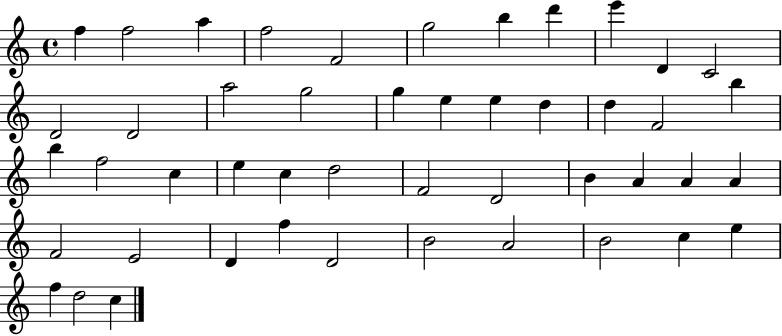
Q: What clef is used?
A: treble